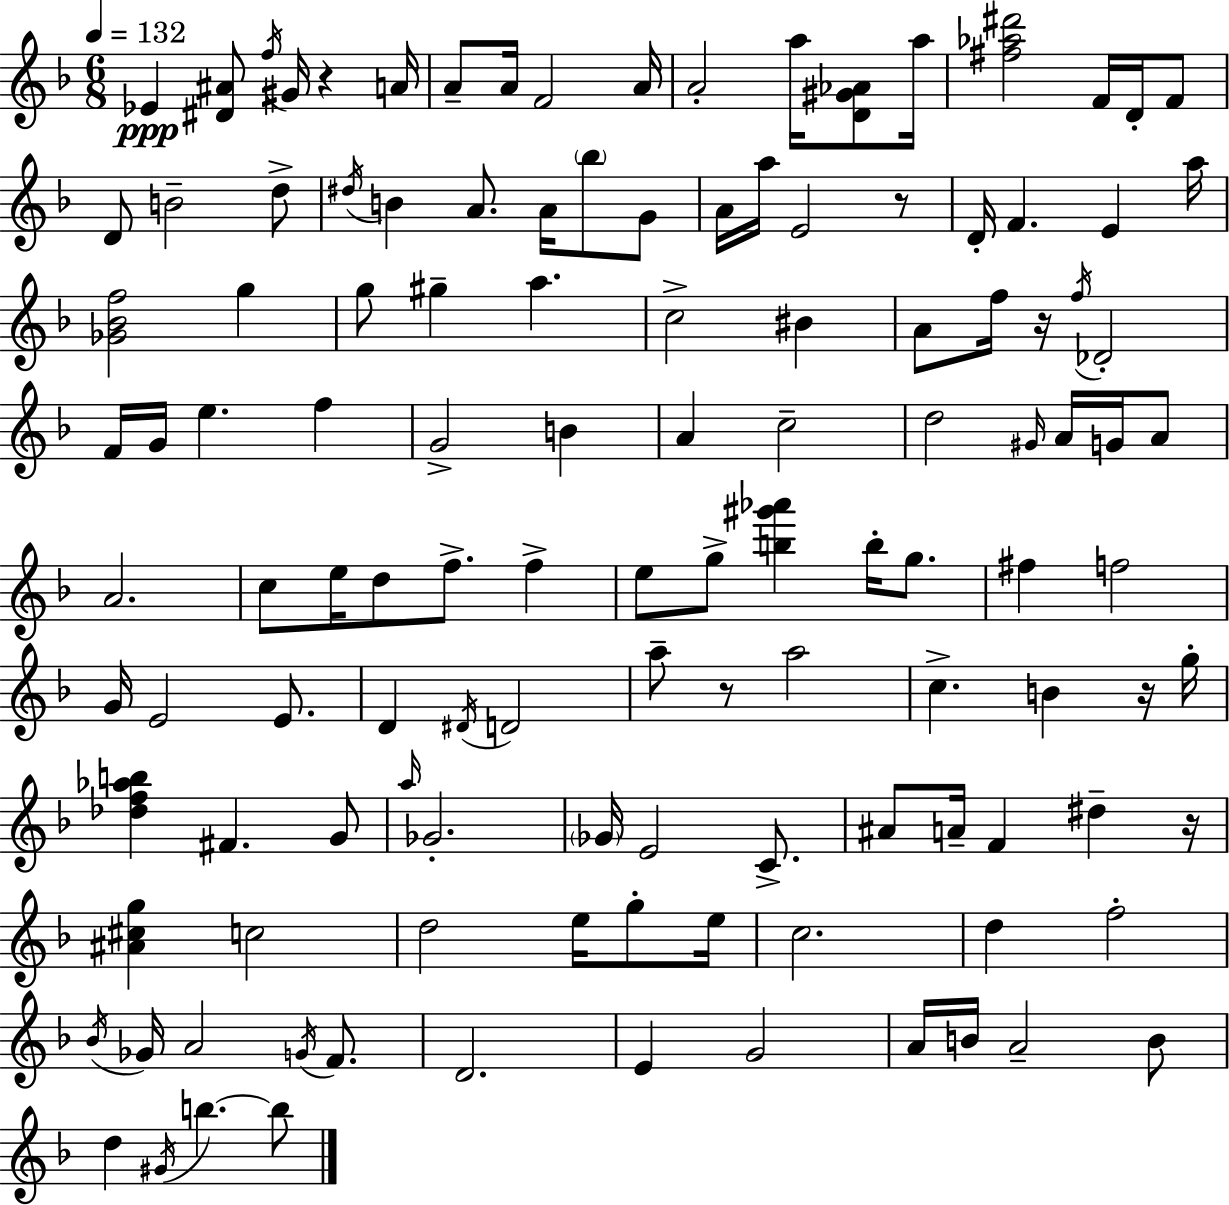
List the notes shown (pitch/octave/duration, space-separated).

Eb4/q [D#4,A#4]/e {F5/s} G#4/s R/q A4/s A4/e A4/s F4/h A4/s A4/h A5/s [D4,G#4,Ab4]/e A5/s [F#5,Ab5,D#6]/h F4/s D4/s F4/e D4/e B4/h D5/e {D#5/s} B4/q A4/e. A4/s Bb5/e G4/e A4/s A5/s E4/h R/e D4/s F4/q. E4/q A5/s [Gb4,Bb4,F5]/h G5/q G5/e G#5/q A5/q. C5/h B#4/q A4/e F5/s R/s {F5/s} Db4/h F4/s G4/s E5/q. F5/q G4/h B4/q A4/q C5/h D5/h {G#4/s} A4/s G4/s A4/e A4/h. C5/e E5/s D5/e F5/e. F5/q E5/e G5/e [B5,G#6,Ab6]/q B5/s G5/e. F#5/q F5/h G4/s E4/h E4/e. D4/q {D#4/s} D4/h A5/e R/e A5/h C5/q. B4/q R/s G5/s [Db5,F5,Ab5,B5]/q F#4/q. G4/e {A5/s} Gb4/h. Gb4/s E4/h C4/e. A#4/e A4/s F4/q D#5/q R/s [A#4,C#5,G5]/q C5/h D5/h E5/s G5/e E5/s C5/h. D5/q F5/h {Bb4/s} Gb4/s A4/h {G4/s} F4/e. D4/h. E4/q G4/h A4/s B4/s A4/h B4/e D5/q {G#4/s} B5/q. B5/e